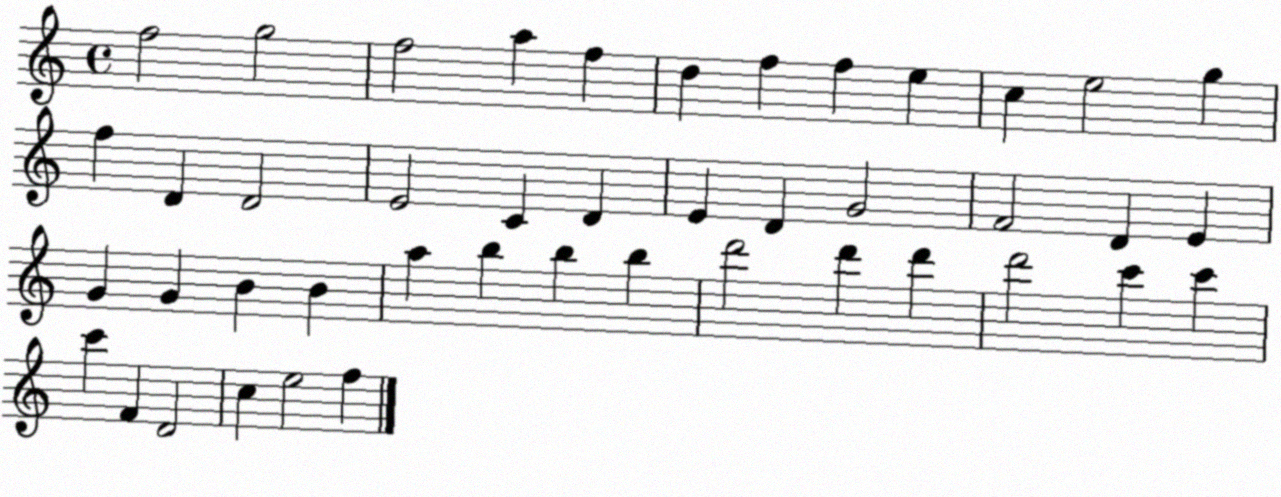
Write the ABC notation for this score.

X:1
T:
M:C
L:1/8
K:C
f4 g4 | f4 a2 f2 | d2 f2 f2 e2 | c2 e4 g2 |
f2 D2 D4 | E4 C2 D2 | E2 D2 G4 | F4 D2 E2 |
G2 G2 B2 B2 | a2 b2 b2 b2 | d'4 d'2 d'2 | d'4 c'2 c'2 |
c'2 F2 D4 | c2 e4 f2 |]